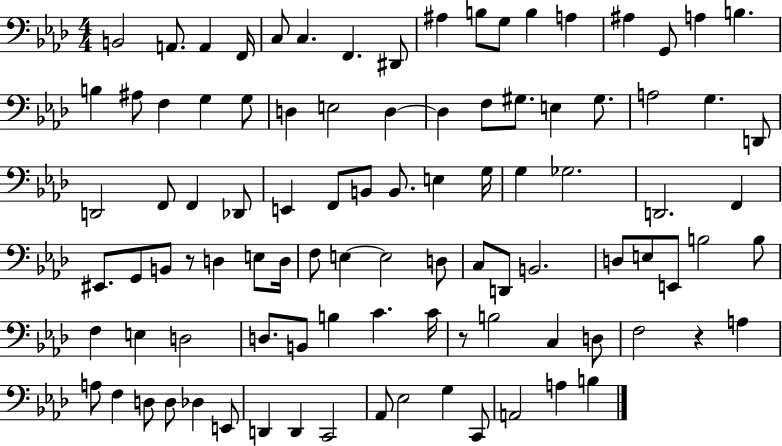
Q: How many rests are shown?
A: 3